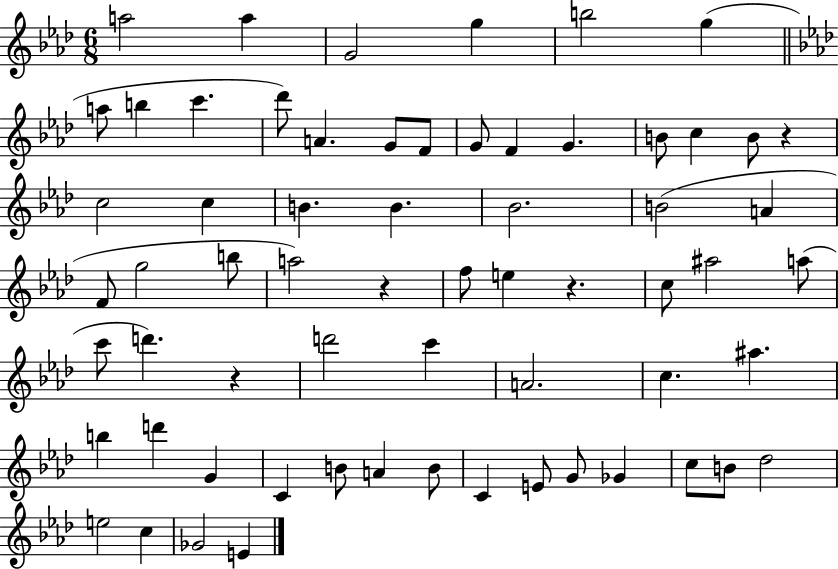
X:1
T:
M:6/8
L:1/8
K:Ab
=a4 =a2 | G4 g2 | =b4 (g2 ||
K:Fm
=a =b2 c'3 | d') =A3 G F | G F2 G3 | =B c2 =B z2 |
c4 c2 | =B3 =B3 | B6 | (=B4 =A2 |
F g4 =b | =a4) z2 | f =e2 z3 | c ^a4 (=a |
c' =d'3) z2 | =d'4 c'2 | =A6 | c3 ^a3 |
=b2 =d'2 G2 | C2 =B =A2 =B | C2 =E G _G2 | c =B d4 |
=e4 c2 | _G4 =E2 |]